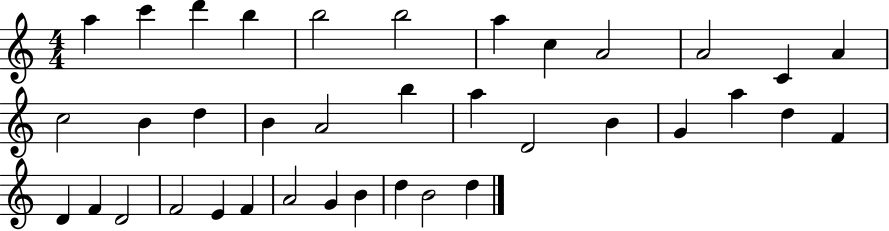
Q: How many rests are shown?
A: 0